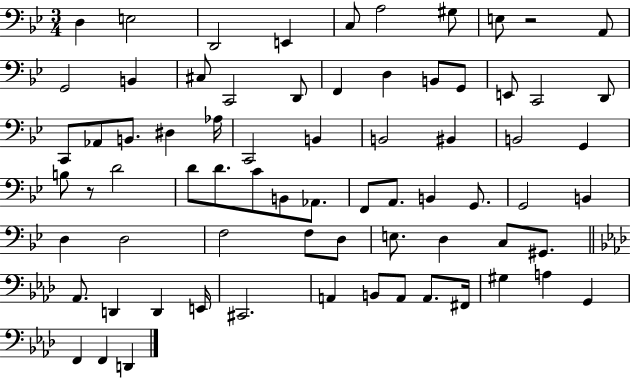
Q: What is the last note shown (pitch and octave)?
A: D2